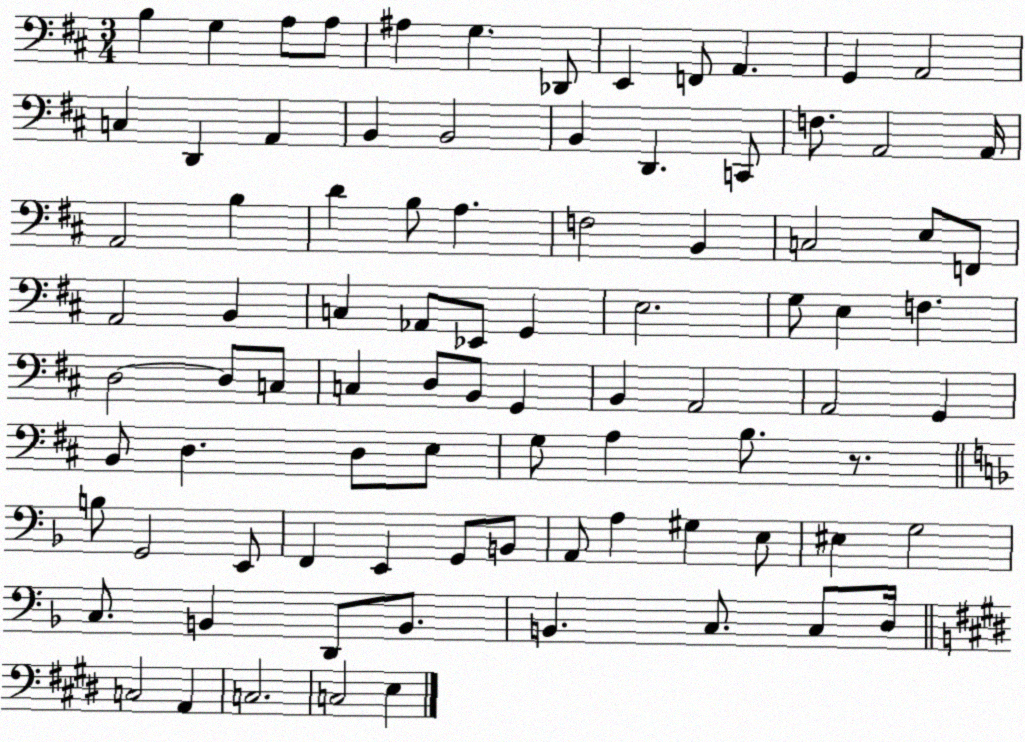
X:1
T:
M:3/4
L:1/8
K:D clef=bass
B,2 G,2 A, A, | ^A,2 G,3 _D,, | E,,2 =F,, A,,3 | G,,2 A,,4 |
=C,2 D,,2 A,,2 | B,,2 B,,4 | B,,2 D,,3 =C,, | =F,3/2 A,,4 A,,/2 |
A,,4 B,2 | D2 B, A,3 | =F,4 B,,2 | =C,4 E, =F,, |
A,,4 B,,2 | =C,2 _A,, _E,, G,,2 | E,6 | G, E,2 =F,3 |
D,4- D, =C, | =C,2 D, B,, G,,2 | B,,2 A,,4 | A,,4 G,,2 |
B,, D,3 D, E, | G, A,2 B,3/2 z3/2 ||
K:F clef=bass
=B, G,,4 E,, | F,,2 E,,2 G,, =B,, | A,, A,2 ^G,2 E, | ^E,2 G,4 |
C,3/2 =B,,2 D,, =B,,3/2 | =B,,3 C,3/2 C, D,/2 ||
K:E clef=bass
=C,4 A,,2 | =C,6 | =C,4 E,2 |]